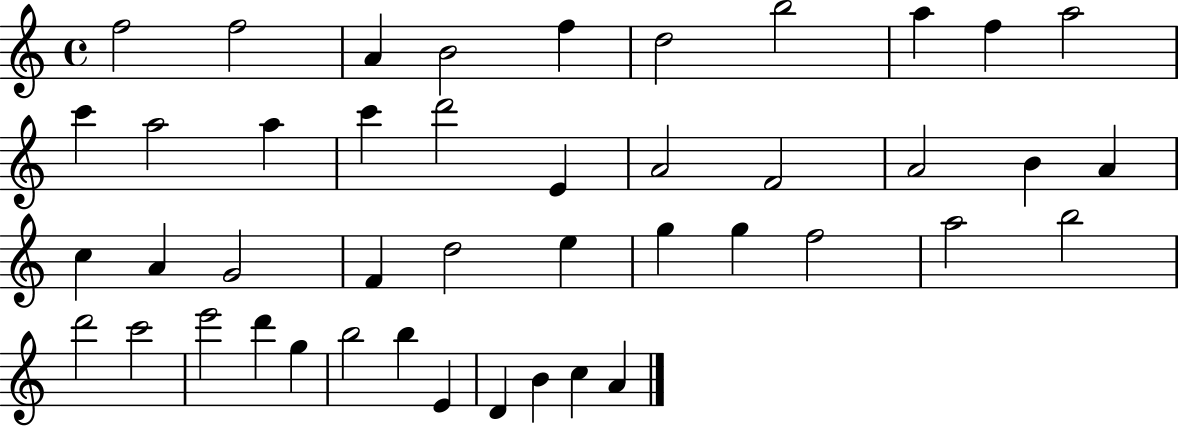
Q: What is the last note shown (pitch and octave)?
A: A4